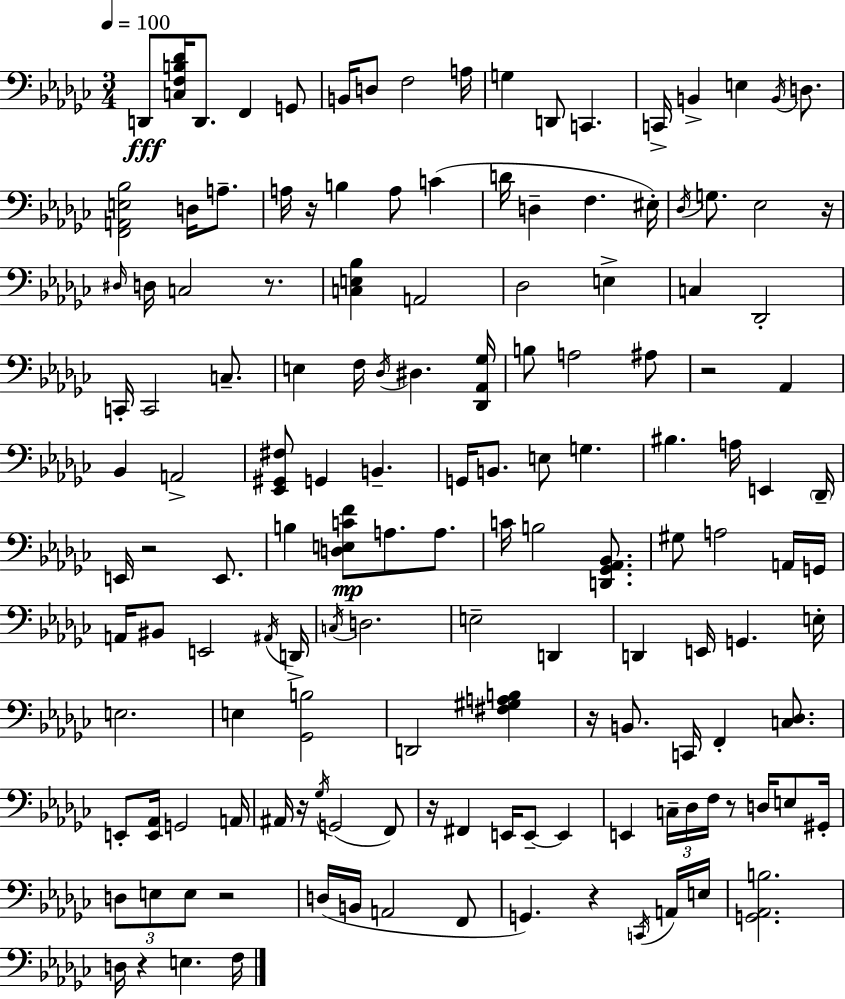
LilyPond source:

{
  \clef bass
  \numericTimeSignature
  \time 3/4
  \key ees \minor
  \tempo 4 = 100
  d,8\fff <c f b des'>16 d,8. f,4 g,8 | b,16 d8 f2 a16 | g4 d,8 c,4. | c,16-> b,4-> e4 \acciaccatura { b,16 } d8. | \break <f, a, e bes>2 d16 a8.-- | a16 r16 b4 a8 c'4( | d'16 d4-- f4. eis16-.) | \acciaccatura { des16 } g8. ees2 r16 | \break \grace { dis16 } d16 c2 r8. | <c e bes>4 a,2 | des2 e4-> | c4 des,2-. | \break c,16-. c,2 c8.-- | e4 f16 \acciaccatura { des16 } dis4. <des, aes, ges>16 | b8 a2 ais8 | r2 aes,4 | \break bes,4 a,2-> | <ees, gis, fis>8 g,4 b,4.-- | g,16 b,8. e8 g4. | bis4. a16 e,4 \parenthesize des,16-- | \break e,16 r2 e,8. | b4 <d e c' f'>8\mp a8. a8. | c'16 b2 <d, ges, aes, bes,>8. | gis8 a2 a,16 g,16 | \break a,16 bis,8 e,2 \acciaccatura { ais,16 } d,16-> | \acciaccatura { c16 } d2. | e2-- d,4 | d,4 e,16 g,4. e16-. | \break e2. | e4 <ges, b>2 | d,2 <fis gis a b>4 | r16 b,8. c,16 f,4-. <c des>8. | \break e,8-. <e, aes,>16 g,2 a,16 | ais,16 r16 \acciaccatura { ges16 }( g,2 f,8) | r16 fis,4 e,16 e,8--~ e,4 | e,4 \tuplet 3/2 { c16-- des16 f16 } r8 d16 e8 gis,16-. | \break \tuplet 3/2 { d8 e8 e8 } r2 | d16( b,16 a,2 f,8 | g,4.) r4 \acciaccatura { c,16 } a,16 e16 | <g, aes, b>2. | \break d16 r4 e4. f16 | \bar "|."
}